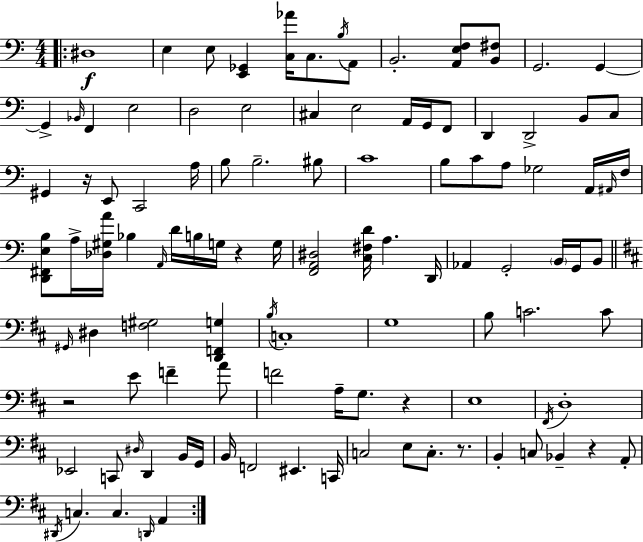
X:1
T:
M:4/4
L:1/8
K:C clef=bass
|: !f!^D,8 | E,2 E, [E,,_G,,]2 [C,_A]/2 C,3/2 {/B,/2} =A,, | .B,,6 [A,,E,F,] [B,,^F,] | G,,6 G,,2- |
!accent!G,,2 {_B,,/2} F,,2 E,4 | D,4 E,4 | ^C,2 E,4 A,,/2 G,,/2 F,, | D,,2 !accent!D,,4 B,, C, |
^G,,2 z/2 E,, C,,4 A,/2 | B, !tenuto!B,6 ^B, | C8 | B, C A, _G,4 A,,/2 {^A,,/2} F,/2 |
[D,,^F,,E,B,] !accent!A,/2 [_D,^G,A]/2 _B,2 {A,,/2} =D/2 =B,/2 =G,/2 z2 =G,/2 | [F,,A,,^D,]4 [C,^F,=D]/2 A,3 =D,,/2 | _A,,2 .G,,4 B,,/2 G,,/2 B,, ||
K:Bm clef=bass
{^G,,/2} ^D,2 [=F,^G,]4 [=D,,=F,,=G,]2 | {/B,/2} .=C,8 | G,8 | B, =C6 =C |
z4 E !tenuto!=F2 A | =F4 !tenuto!A,/2 G,3/2 z2 | E,8 | {/F,,/2} .D,8 |
_E,,4 =C,, {^D,/2} =D,,2 B,,/2 G,,/2 | B,,/2 =F,,4 ^E,,3 =C,,/2 | =C,4 E, .=C,3/2 z3/2 | .B,,2 =C, !tenuto!_B,,2 z2 .A,, |
{/^D,,/2} =C,3 =C,3 {=D,,/2} A,,2 :|